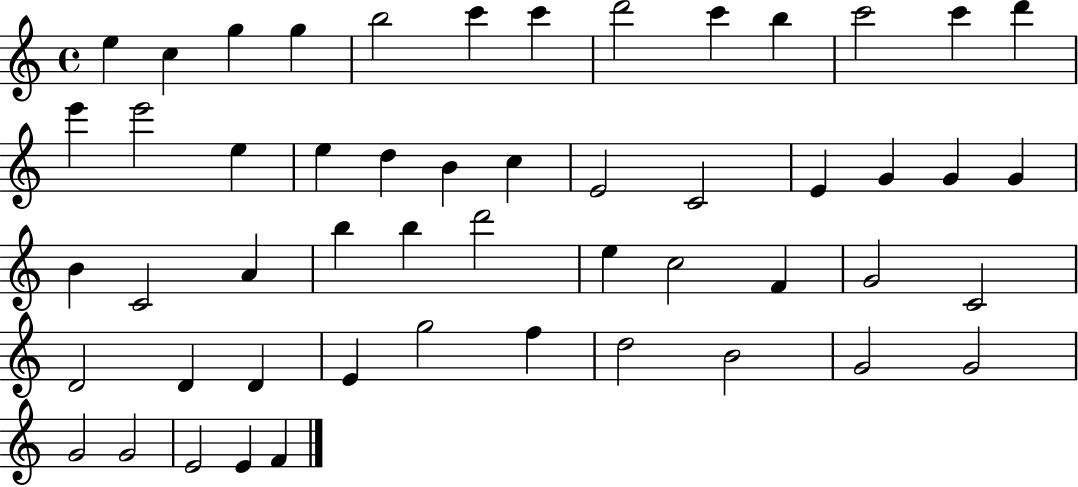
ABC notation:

X:1
T:
M:C
L:1/8
K:C
e2 c2 g2 g2 | b4 c'2 c'2 | d'4 c'2 b2 | c'4 c'2 d'2 |
e'2 e'4 e2 | e2 d2 B2 c2 | E4 C4 | E2 G2 G2 G2 |
B2 C4 A2 | b2 b2 d'4 | e2 c4 F2 | G4 C4 |
D4 D2 D2 | E2 g4 f2 | d4 B4 | G4 G4 |
G4 G4 | E4 E2 F2 |]